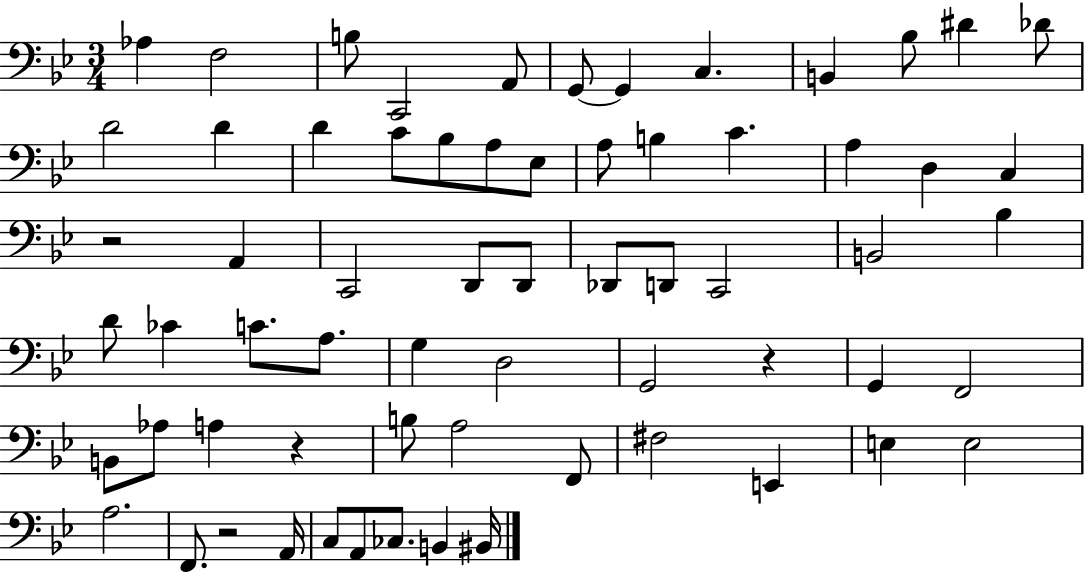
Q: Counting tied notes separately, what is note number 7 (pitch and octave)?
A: G2